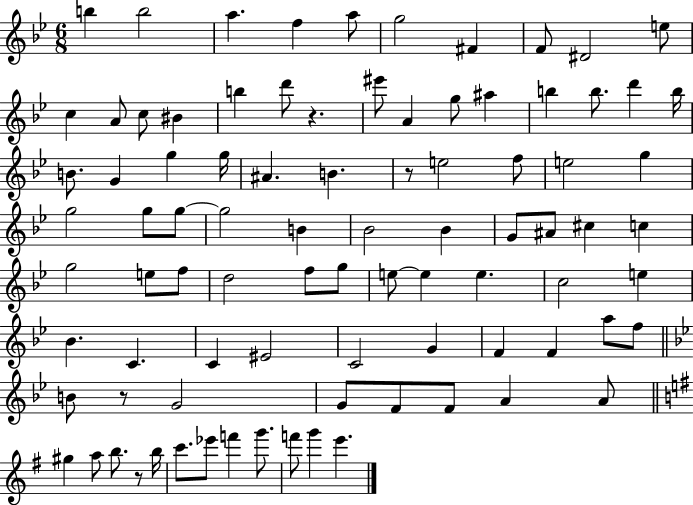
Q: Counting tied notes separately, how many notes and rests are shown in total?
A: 88